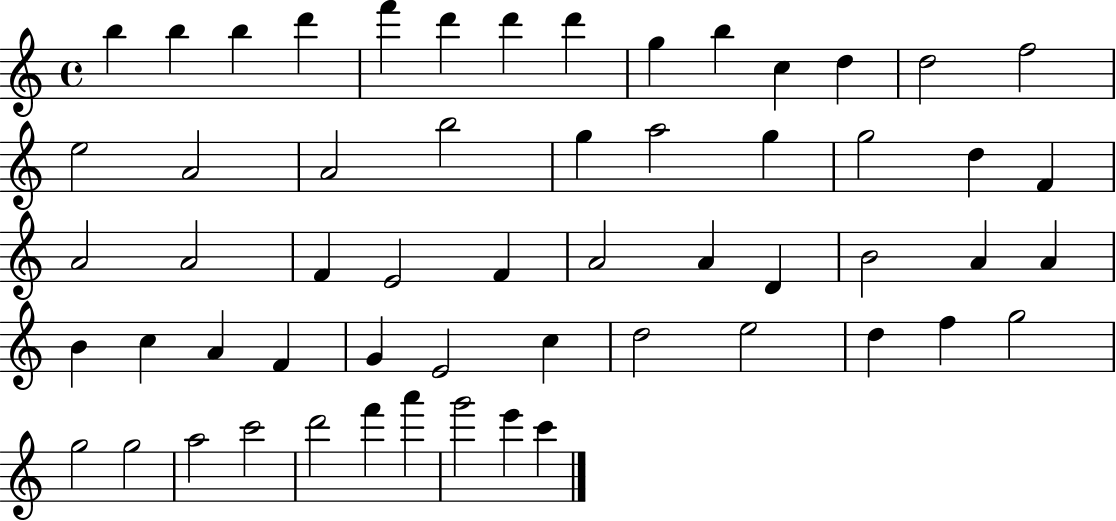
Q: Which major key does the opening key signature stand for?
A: C major